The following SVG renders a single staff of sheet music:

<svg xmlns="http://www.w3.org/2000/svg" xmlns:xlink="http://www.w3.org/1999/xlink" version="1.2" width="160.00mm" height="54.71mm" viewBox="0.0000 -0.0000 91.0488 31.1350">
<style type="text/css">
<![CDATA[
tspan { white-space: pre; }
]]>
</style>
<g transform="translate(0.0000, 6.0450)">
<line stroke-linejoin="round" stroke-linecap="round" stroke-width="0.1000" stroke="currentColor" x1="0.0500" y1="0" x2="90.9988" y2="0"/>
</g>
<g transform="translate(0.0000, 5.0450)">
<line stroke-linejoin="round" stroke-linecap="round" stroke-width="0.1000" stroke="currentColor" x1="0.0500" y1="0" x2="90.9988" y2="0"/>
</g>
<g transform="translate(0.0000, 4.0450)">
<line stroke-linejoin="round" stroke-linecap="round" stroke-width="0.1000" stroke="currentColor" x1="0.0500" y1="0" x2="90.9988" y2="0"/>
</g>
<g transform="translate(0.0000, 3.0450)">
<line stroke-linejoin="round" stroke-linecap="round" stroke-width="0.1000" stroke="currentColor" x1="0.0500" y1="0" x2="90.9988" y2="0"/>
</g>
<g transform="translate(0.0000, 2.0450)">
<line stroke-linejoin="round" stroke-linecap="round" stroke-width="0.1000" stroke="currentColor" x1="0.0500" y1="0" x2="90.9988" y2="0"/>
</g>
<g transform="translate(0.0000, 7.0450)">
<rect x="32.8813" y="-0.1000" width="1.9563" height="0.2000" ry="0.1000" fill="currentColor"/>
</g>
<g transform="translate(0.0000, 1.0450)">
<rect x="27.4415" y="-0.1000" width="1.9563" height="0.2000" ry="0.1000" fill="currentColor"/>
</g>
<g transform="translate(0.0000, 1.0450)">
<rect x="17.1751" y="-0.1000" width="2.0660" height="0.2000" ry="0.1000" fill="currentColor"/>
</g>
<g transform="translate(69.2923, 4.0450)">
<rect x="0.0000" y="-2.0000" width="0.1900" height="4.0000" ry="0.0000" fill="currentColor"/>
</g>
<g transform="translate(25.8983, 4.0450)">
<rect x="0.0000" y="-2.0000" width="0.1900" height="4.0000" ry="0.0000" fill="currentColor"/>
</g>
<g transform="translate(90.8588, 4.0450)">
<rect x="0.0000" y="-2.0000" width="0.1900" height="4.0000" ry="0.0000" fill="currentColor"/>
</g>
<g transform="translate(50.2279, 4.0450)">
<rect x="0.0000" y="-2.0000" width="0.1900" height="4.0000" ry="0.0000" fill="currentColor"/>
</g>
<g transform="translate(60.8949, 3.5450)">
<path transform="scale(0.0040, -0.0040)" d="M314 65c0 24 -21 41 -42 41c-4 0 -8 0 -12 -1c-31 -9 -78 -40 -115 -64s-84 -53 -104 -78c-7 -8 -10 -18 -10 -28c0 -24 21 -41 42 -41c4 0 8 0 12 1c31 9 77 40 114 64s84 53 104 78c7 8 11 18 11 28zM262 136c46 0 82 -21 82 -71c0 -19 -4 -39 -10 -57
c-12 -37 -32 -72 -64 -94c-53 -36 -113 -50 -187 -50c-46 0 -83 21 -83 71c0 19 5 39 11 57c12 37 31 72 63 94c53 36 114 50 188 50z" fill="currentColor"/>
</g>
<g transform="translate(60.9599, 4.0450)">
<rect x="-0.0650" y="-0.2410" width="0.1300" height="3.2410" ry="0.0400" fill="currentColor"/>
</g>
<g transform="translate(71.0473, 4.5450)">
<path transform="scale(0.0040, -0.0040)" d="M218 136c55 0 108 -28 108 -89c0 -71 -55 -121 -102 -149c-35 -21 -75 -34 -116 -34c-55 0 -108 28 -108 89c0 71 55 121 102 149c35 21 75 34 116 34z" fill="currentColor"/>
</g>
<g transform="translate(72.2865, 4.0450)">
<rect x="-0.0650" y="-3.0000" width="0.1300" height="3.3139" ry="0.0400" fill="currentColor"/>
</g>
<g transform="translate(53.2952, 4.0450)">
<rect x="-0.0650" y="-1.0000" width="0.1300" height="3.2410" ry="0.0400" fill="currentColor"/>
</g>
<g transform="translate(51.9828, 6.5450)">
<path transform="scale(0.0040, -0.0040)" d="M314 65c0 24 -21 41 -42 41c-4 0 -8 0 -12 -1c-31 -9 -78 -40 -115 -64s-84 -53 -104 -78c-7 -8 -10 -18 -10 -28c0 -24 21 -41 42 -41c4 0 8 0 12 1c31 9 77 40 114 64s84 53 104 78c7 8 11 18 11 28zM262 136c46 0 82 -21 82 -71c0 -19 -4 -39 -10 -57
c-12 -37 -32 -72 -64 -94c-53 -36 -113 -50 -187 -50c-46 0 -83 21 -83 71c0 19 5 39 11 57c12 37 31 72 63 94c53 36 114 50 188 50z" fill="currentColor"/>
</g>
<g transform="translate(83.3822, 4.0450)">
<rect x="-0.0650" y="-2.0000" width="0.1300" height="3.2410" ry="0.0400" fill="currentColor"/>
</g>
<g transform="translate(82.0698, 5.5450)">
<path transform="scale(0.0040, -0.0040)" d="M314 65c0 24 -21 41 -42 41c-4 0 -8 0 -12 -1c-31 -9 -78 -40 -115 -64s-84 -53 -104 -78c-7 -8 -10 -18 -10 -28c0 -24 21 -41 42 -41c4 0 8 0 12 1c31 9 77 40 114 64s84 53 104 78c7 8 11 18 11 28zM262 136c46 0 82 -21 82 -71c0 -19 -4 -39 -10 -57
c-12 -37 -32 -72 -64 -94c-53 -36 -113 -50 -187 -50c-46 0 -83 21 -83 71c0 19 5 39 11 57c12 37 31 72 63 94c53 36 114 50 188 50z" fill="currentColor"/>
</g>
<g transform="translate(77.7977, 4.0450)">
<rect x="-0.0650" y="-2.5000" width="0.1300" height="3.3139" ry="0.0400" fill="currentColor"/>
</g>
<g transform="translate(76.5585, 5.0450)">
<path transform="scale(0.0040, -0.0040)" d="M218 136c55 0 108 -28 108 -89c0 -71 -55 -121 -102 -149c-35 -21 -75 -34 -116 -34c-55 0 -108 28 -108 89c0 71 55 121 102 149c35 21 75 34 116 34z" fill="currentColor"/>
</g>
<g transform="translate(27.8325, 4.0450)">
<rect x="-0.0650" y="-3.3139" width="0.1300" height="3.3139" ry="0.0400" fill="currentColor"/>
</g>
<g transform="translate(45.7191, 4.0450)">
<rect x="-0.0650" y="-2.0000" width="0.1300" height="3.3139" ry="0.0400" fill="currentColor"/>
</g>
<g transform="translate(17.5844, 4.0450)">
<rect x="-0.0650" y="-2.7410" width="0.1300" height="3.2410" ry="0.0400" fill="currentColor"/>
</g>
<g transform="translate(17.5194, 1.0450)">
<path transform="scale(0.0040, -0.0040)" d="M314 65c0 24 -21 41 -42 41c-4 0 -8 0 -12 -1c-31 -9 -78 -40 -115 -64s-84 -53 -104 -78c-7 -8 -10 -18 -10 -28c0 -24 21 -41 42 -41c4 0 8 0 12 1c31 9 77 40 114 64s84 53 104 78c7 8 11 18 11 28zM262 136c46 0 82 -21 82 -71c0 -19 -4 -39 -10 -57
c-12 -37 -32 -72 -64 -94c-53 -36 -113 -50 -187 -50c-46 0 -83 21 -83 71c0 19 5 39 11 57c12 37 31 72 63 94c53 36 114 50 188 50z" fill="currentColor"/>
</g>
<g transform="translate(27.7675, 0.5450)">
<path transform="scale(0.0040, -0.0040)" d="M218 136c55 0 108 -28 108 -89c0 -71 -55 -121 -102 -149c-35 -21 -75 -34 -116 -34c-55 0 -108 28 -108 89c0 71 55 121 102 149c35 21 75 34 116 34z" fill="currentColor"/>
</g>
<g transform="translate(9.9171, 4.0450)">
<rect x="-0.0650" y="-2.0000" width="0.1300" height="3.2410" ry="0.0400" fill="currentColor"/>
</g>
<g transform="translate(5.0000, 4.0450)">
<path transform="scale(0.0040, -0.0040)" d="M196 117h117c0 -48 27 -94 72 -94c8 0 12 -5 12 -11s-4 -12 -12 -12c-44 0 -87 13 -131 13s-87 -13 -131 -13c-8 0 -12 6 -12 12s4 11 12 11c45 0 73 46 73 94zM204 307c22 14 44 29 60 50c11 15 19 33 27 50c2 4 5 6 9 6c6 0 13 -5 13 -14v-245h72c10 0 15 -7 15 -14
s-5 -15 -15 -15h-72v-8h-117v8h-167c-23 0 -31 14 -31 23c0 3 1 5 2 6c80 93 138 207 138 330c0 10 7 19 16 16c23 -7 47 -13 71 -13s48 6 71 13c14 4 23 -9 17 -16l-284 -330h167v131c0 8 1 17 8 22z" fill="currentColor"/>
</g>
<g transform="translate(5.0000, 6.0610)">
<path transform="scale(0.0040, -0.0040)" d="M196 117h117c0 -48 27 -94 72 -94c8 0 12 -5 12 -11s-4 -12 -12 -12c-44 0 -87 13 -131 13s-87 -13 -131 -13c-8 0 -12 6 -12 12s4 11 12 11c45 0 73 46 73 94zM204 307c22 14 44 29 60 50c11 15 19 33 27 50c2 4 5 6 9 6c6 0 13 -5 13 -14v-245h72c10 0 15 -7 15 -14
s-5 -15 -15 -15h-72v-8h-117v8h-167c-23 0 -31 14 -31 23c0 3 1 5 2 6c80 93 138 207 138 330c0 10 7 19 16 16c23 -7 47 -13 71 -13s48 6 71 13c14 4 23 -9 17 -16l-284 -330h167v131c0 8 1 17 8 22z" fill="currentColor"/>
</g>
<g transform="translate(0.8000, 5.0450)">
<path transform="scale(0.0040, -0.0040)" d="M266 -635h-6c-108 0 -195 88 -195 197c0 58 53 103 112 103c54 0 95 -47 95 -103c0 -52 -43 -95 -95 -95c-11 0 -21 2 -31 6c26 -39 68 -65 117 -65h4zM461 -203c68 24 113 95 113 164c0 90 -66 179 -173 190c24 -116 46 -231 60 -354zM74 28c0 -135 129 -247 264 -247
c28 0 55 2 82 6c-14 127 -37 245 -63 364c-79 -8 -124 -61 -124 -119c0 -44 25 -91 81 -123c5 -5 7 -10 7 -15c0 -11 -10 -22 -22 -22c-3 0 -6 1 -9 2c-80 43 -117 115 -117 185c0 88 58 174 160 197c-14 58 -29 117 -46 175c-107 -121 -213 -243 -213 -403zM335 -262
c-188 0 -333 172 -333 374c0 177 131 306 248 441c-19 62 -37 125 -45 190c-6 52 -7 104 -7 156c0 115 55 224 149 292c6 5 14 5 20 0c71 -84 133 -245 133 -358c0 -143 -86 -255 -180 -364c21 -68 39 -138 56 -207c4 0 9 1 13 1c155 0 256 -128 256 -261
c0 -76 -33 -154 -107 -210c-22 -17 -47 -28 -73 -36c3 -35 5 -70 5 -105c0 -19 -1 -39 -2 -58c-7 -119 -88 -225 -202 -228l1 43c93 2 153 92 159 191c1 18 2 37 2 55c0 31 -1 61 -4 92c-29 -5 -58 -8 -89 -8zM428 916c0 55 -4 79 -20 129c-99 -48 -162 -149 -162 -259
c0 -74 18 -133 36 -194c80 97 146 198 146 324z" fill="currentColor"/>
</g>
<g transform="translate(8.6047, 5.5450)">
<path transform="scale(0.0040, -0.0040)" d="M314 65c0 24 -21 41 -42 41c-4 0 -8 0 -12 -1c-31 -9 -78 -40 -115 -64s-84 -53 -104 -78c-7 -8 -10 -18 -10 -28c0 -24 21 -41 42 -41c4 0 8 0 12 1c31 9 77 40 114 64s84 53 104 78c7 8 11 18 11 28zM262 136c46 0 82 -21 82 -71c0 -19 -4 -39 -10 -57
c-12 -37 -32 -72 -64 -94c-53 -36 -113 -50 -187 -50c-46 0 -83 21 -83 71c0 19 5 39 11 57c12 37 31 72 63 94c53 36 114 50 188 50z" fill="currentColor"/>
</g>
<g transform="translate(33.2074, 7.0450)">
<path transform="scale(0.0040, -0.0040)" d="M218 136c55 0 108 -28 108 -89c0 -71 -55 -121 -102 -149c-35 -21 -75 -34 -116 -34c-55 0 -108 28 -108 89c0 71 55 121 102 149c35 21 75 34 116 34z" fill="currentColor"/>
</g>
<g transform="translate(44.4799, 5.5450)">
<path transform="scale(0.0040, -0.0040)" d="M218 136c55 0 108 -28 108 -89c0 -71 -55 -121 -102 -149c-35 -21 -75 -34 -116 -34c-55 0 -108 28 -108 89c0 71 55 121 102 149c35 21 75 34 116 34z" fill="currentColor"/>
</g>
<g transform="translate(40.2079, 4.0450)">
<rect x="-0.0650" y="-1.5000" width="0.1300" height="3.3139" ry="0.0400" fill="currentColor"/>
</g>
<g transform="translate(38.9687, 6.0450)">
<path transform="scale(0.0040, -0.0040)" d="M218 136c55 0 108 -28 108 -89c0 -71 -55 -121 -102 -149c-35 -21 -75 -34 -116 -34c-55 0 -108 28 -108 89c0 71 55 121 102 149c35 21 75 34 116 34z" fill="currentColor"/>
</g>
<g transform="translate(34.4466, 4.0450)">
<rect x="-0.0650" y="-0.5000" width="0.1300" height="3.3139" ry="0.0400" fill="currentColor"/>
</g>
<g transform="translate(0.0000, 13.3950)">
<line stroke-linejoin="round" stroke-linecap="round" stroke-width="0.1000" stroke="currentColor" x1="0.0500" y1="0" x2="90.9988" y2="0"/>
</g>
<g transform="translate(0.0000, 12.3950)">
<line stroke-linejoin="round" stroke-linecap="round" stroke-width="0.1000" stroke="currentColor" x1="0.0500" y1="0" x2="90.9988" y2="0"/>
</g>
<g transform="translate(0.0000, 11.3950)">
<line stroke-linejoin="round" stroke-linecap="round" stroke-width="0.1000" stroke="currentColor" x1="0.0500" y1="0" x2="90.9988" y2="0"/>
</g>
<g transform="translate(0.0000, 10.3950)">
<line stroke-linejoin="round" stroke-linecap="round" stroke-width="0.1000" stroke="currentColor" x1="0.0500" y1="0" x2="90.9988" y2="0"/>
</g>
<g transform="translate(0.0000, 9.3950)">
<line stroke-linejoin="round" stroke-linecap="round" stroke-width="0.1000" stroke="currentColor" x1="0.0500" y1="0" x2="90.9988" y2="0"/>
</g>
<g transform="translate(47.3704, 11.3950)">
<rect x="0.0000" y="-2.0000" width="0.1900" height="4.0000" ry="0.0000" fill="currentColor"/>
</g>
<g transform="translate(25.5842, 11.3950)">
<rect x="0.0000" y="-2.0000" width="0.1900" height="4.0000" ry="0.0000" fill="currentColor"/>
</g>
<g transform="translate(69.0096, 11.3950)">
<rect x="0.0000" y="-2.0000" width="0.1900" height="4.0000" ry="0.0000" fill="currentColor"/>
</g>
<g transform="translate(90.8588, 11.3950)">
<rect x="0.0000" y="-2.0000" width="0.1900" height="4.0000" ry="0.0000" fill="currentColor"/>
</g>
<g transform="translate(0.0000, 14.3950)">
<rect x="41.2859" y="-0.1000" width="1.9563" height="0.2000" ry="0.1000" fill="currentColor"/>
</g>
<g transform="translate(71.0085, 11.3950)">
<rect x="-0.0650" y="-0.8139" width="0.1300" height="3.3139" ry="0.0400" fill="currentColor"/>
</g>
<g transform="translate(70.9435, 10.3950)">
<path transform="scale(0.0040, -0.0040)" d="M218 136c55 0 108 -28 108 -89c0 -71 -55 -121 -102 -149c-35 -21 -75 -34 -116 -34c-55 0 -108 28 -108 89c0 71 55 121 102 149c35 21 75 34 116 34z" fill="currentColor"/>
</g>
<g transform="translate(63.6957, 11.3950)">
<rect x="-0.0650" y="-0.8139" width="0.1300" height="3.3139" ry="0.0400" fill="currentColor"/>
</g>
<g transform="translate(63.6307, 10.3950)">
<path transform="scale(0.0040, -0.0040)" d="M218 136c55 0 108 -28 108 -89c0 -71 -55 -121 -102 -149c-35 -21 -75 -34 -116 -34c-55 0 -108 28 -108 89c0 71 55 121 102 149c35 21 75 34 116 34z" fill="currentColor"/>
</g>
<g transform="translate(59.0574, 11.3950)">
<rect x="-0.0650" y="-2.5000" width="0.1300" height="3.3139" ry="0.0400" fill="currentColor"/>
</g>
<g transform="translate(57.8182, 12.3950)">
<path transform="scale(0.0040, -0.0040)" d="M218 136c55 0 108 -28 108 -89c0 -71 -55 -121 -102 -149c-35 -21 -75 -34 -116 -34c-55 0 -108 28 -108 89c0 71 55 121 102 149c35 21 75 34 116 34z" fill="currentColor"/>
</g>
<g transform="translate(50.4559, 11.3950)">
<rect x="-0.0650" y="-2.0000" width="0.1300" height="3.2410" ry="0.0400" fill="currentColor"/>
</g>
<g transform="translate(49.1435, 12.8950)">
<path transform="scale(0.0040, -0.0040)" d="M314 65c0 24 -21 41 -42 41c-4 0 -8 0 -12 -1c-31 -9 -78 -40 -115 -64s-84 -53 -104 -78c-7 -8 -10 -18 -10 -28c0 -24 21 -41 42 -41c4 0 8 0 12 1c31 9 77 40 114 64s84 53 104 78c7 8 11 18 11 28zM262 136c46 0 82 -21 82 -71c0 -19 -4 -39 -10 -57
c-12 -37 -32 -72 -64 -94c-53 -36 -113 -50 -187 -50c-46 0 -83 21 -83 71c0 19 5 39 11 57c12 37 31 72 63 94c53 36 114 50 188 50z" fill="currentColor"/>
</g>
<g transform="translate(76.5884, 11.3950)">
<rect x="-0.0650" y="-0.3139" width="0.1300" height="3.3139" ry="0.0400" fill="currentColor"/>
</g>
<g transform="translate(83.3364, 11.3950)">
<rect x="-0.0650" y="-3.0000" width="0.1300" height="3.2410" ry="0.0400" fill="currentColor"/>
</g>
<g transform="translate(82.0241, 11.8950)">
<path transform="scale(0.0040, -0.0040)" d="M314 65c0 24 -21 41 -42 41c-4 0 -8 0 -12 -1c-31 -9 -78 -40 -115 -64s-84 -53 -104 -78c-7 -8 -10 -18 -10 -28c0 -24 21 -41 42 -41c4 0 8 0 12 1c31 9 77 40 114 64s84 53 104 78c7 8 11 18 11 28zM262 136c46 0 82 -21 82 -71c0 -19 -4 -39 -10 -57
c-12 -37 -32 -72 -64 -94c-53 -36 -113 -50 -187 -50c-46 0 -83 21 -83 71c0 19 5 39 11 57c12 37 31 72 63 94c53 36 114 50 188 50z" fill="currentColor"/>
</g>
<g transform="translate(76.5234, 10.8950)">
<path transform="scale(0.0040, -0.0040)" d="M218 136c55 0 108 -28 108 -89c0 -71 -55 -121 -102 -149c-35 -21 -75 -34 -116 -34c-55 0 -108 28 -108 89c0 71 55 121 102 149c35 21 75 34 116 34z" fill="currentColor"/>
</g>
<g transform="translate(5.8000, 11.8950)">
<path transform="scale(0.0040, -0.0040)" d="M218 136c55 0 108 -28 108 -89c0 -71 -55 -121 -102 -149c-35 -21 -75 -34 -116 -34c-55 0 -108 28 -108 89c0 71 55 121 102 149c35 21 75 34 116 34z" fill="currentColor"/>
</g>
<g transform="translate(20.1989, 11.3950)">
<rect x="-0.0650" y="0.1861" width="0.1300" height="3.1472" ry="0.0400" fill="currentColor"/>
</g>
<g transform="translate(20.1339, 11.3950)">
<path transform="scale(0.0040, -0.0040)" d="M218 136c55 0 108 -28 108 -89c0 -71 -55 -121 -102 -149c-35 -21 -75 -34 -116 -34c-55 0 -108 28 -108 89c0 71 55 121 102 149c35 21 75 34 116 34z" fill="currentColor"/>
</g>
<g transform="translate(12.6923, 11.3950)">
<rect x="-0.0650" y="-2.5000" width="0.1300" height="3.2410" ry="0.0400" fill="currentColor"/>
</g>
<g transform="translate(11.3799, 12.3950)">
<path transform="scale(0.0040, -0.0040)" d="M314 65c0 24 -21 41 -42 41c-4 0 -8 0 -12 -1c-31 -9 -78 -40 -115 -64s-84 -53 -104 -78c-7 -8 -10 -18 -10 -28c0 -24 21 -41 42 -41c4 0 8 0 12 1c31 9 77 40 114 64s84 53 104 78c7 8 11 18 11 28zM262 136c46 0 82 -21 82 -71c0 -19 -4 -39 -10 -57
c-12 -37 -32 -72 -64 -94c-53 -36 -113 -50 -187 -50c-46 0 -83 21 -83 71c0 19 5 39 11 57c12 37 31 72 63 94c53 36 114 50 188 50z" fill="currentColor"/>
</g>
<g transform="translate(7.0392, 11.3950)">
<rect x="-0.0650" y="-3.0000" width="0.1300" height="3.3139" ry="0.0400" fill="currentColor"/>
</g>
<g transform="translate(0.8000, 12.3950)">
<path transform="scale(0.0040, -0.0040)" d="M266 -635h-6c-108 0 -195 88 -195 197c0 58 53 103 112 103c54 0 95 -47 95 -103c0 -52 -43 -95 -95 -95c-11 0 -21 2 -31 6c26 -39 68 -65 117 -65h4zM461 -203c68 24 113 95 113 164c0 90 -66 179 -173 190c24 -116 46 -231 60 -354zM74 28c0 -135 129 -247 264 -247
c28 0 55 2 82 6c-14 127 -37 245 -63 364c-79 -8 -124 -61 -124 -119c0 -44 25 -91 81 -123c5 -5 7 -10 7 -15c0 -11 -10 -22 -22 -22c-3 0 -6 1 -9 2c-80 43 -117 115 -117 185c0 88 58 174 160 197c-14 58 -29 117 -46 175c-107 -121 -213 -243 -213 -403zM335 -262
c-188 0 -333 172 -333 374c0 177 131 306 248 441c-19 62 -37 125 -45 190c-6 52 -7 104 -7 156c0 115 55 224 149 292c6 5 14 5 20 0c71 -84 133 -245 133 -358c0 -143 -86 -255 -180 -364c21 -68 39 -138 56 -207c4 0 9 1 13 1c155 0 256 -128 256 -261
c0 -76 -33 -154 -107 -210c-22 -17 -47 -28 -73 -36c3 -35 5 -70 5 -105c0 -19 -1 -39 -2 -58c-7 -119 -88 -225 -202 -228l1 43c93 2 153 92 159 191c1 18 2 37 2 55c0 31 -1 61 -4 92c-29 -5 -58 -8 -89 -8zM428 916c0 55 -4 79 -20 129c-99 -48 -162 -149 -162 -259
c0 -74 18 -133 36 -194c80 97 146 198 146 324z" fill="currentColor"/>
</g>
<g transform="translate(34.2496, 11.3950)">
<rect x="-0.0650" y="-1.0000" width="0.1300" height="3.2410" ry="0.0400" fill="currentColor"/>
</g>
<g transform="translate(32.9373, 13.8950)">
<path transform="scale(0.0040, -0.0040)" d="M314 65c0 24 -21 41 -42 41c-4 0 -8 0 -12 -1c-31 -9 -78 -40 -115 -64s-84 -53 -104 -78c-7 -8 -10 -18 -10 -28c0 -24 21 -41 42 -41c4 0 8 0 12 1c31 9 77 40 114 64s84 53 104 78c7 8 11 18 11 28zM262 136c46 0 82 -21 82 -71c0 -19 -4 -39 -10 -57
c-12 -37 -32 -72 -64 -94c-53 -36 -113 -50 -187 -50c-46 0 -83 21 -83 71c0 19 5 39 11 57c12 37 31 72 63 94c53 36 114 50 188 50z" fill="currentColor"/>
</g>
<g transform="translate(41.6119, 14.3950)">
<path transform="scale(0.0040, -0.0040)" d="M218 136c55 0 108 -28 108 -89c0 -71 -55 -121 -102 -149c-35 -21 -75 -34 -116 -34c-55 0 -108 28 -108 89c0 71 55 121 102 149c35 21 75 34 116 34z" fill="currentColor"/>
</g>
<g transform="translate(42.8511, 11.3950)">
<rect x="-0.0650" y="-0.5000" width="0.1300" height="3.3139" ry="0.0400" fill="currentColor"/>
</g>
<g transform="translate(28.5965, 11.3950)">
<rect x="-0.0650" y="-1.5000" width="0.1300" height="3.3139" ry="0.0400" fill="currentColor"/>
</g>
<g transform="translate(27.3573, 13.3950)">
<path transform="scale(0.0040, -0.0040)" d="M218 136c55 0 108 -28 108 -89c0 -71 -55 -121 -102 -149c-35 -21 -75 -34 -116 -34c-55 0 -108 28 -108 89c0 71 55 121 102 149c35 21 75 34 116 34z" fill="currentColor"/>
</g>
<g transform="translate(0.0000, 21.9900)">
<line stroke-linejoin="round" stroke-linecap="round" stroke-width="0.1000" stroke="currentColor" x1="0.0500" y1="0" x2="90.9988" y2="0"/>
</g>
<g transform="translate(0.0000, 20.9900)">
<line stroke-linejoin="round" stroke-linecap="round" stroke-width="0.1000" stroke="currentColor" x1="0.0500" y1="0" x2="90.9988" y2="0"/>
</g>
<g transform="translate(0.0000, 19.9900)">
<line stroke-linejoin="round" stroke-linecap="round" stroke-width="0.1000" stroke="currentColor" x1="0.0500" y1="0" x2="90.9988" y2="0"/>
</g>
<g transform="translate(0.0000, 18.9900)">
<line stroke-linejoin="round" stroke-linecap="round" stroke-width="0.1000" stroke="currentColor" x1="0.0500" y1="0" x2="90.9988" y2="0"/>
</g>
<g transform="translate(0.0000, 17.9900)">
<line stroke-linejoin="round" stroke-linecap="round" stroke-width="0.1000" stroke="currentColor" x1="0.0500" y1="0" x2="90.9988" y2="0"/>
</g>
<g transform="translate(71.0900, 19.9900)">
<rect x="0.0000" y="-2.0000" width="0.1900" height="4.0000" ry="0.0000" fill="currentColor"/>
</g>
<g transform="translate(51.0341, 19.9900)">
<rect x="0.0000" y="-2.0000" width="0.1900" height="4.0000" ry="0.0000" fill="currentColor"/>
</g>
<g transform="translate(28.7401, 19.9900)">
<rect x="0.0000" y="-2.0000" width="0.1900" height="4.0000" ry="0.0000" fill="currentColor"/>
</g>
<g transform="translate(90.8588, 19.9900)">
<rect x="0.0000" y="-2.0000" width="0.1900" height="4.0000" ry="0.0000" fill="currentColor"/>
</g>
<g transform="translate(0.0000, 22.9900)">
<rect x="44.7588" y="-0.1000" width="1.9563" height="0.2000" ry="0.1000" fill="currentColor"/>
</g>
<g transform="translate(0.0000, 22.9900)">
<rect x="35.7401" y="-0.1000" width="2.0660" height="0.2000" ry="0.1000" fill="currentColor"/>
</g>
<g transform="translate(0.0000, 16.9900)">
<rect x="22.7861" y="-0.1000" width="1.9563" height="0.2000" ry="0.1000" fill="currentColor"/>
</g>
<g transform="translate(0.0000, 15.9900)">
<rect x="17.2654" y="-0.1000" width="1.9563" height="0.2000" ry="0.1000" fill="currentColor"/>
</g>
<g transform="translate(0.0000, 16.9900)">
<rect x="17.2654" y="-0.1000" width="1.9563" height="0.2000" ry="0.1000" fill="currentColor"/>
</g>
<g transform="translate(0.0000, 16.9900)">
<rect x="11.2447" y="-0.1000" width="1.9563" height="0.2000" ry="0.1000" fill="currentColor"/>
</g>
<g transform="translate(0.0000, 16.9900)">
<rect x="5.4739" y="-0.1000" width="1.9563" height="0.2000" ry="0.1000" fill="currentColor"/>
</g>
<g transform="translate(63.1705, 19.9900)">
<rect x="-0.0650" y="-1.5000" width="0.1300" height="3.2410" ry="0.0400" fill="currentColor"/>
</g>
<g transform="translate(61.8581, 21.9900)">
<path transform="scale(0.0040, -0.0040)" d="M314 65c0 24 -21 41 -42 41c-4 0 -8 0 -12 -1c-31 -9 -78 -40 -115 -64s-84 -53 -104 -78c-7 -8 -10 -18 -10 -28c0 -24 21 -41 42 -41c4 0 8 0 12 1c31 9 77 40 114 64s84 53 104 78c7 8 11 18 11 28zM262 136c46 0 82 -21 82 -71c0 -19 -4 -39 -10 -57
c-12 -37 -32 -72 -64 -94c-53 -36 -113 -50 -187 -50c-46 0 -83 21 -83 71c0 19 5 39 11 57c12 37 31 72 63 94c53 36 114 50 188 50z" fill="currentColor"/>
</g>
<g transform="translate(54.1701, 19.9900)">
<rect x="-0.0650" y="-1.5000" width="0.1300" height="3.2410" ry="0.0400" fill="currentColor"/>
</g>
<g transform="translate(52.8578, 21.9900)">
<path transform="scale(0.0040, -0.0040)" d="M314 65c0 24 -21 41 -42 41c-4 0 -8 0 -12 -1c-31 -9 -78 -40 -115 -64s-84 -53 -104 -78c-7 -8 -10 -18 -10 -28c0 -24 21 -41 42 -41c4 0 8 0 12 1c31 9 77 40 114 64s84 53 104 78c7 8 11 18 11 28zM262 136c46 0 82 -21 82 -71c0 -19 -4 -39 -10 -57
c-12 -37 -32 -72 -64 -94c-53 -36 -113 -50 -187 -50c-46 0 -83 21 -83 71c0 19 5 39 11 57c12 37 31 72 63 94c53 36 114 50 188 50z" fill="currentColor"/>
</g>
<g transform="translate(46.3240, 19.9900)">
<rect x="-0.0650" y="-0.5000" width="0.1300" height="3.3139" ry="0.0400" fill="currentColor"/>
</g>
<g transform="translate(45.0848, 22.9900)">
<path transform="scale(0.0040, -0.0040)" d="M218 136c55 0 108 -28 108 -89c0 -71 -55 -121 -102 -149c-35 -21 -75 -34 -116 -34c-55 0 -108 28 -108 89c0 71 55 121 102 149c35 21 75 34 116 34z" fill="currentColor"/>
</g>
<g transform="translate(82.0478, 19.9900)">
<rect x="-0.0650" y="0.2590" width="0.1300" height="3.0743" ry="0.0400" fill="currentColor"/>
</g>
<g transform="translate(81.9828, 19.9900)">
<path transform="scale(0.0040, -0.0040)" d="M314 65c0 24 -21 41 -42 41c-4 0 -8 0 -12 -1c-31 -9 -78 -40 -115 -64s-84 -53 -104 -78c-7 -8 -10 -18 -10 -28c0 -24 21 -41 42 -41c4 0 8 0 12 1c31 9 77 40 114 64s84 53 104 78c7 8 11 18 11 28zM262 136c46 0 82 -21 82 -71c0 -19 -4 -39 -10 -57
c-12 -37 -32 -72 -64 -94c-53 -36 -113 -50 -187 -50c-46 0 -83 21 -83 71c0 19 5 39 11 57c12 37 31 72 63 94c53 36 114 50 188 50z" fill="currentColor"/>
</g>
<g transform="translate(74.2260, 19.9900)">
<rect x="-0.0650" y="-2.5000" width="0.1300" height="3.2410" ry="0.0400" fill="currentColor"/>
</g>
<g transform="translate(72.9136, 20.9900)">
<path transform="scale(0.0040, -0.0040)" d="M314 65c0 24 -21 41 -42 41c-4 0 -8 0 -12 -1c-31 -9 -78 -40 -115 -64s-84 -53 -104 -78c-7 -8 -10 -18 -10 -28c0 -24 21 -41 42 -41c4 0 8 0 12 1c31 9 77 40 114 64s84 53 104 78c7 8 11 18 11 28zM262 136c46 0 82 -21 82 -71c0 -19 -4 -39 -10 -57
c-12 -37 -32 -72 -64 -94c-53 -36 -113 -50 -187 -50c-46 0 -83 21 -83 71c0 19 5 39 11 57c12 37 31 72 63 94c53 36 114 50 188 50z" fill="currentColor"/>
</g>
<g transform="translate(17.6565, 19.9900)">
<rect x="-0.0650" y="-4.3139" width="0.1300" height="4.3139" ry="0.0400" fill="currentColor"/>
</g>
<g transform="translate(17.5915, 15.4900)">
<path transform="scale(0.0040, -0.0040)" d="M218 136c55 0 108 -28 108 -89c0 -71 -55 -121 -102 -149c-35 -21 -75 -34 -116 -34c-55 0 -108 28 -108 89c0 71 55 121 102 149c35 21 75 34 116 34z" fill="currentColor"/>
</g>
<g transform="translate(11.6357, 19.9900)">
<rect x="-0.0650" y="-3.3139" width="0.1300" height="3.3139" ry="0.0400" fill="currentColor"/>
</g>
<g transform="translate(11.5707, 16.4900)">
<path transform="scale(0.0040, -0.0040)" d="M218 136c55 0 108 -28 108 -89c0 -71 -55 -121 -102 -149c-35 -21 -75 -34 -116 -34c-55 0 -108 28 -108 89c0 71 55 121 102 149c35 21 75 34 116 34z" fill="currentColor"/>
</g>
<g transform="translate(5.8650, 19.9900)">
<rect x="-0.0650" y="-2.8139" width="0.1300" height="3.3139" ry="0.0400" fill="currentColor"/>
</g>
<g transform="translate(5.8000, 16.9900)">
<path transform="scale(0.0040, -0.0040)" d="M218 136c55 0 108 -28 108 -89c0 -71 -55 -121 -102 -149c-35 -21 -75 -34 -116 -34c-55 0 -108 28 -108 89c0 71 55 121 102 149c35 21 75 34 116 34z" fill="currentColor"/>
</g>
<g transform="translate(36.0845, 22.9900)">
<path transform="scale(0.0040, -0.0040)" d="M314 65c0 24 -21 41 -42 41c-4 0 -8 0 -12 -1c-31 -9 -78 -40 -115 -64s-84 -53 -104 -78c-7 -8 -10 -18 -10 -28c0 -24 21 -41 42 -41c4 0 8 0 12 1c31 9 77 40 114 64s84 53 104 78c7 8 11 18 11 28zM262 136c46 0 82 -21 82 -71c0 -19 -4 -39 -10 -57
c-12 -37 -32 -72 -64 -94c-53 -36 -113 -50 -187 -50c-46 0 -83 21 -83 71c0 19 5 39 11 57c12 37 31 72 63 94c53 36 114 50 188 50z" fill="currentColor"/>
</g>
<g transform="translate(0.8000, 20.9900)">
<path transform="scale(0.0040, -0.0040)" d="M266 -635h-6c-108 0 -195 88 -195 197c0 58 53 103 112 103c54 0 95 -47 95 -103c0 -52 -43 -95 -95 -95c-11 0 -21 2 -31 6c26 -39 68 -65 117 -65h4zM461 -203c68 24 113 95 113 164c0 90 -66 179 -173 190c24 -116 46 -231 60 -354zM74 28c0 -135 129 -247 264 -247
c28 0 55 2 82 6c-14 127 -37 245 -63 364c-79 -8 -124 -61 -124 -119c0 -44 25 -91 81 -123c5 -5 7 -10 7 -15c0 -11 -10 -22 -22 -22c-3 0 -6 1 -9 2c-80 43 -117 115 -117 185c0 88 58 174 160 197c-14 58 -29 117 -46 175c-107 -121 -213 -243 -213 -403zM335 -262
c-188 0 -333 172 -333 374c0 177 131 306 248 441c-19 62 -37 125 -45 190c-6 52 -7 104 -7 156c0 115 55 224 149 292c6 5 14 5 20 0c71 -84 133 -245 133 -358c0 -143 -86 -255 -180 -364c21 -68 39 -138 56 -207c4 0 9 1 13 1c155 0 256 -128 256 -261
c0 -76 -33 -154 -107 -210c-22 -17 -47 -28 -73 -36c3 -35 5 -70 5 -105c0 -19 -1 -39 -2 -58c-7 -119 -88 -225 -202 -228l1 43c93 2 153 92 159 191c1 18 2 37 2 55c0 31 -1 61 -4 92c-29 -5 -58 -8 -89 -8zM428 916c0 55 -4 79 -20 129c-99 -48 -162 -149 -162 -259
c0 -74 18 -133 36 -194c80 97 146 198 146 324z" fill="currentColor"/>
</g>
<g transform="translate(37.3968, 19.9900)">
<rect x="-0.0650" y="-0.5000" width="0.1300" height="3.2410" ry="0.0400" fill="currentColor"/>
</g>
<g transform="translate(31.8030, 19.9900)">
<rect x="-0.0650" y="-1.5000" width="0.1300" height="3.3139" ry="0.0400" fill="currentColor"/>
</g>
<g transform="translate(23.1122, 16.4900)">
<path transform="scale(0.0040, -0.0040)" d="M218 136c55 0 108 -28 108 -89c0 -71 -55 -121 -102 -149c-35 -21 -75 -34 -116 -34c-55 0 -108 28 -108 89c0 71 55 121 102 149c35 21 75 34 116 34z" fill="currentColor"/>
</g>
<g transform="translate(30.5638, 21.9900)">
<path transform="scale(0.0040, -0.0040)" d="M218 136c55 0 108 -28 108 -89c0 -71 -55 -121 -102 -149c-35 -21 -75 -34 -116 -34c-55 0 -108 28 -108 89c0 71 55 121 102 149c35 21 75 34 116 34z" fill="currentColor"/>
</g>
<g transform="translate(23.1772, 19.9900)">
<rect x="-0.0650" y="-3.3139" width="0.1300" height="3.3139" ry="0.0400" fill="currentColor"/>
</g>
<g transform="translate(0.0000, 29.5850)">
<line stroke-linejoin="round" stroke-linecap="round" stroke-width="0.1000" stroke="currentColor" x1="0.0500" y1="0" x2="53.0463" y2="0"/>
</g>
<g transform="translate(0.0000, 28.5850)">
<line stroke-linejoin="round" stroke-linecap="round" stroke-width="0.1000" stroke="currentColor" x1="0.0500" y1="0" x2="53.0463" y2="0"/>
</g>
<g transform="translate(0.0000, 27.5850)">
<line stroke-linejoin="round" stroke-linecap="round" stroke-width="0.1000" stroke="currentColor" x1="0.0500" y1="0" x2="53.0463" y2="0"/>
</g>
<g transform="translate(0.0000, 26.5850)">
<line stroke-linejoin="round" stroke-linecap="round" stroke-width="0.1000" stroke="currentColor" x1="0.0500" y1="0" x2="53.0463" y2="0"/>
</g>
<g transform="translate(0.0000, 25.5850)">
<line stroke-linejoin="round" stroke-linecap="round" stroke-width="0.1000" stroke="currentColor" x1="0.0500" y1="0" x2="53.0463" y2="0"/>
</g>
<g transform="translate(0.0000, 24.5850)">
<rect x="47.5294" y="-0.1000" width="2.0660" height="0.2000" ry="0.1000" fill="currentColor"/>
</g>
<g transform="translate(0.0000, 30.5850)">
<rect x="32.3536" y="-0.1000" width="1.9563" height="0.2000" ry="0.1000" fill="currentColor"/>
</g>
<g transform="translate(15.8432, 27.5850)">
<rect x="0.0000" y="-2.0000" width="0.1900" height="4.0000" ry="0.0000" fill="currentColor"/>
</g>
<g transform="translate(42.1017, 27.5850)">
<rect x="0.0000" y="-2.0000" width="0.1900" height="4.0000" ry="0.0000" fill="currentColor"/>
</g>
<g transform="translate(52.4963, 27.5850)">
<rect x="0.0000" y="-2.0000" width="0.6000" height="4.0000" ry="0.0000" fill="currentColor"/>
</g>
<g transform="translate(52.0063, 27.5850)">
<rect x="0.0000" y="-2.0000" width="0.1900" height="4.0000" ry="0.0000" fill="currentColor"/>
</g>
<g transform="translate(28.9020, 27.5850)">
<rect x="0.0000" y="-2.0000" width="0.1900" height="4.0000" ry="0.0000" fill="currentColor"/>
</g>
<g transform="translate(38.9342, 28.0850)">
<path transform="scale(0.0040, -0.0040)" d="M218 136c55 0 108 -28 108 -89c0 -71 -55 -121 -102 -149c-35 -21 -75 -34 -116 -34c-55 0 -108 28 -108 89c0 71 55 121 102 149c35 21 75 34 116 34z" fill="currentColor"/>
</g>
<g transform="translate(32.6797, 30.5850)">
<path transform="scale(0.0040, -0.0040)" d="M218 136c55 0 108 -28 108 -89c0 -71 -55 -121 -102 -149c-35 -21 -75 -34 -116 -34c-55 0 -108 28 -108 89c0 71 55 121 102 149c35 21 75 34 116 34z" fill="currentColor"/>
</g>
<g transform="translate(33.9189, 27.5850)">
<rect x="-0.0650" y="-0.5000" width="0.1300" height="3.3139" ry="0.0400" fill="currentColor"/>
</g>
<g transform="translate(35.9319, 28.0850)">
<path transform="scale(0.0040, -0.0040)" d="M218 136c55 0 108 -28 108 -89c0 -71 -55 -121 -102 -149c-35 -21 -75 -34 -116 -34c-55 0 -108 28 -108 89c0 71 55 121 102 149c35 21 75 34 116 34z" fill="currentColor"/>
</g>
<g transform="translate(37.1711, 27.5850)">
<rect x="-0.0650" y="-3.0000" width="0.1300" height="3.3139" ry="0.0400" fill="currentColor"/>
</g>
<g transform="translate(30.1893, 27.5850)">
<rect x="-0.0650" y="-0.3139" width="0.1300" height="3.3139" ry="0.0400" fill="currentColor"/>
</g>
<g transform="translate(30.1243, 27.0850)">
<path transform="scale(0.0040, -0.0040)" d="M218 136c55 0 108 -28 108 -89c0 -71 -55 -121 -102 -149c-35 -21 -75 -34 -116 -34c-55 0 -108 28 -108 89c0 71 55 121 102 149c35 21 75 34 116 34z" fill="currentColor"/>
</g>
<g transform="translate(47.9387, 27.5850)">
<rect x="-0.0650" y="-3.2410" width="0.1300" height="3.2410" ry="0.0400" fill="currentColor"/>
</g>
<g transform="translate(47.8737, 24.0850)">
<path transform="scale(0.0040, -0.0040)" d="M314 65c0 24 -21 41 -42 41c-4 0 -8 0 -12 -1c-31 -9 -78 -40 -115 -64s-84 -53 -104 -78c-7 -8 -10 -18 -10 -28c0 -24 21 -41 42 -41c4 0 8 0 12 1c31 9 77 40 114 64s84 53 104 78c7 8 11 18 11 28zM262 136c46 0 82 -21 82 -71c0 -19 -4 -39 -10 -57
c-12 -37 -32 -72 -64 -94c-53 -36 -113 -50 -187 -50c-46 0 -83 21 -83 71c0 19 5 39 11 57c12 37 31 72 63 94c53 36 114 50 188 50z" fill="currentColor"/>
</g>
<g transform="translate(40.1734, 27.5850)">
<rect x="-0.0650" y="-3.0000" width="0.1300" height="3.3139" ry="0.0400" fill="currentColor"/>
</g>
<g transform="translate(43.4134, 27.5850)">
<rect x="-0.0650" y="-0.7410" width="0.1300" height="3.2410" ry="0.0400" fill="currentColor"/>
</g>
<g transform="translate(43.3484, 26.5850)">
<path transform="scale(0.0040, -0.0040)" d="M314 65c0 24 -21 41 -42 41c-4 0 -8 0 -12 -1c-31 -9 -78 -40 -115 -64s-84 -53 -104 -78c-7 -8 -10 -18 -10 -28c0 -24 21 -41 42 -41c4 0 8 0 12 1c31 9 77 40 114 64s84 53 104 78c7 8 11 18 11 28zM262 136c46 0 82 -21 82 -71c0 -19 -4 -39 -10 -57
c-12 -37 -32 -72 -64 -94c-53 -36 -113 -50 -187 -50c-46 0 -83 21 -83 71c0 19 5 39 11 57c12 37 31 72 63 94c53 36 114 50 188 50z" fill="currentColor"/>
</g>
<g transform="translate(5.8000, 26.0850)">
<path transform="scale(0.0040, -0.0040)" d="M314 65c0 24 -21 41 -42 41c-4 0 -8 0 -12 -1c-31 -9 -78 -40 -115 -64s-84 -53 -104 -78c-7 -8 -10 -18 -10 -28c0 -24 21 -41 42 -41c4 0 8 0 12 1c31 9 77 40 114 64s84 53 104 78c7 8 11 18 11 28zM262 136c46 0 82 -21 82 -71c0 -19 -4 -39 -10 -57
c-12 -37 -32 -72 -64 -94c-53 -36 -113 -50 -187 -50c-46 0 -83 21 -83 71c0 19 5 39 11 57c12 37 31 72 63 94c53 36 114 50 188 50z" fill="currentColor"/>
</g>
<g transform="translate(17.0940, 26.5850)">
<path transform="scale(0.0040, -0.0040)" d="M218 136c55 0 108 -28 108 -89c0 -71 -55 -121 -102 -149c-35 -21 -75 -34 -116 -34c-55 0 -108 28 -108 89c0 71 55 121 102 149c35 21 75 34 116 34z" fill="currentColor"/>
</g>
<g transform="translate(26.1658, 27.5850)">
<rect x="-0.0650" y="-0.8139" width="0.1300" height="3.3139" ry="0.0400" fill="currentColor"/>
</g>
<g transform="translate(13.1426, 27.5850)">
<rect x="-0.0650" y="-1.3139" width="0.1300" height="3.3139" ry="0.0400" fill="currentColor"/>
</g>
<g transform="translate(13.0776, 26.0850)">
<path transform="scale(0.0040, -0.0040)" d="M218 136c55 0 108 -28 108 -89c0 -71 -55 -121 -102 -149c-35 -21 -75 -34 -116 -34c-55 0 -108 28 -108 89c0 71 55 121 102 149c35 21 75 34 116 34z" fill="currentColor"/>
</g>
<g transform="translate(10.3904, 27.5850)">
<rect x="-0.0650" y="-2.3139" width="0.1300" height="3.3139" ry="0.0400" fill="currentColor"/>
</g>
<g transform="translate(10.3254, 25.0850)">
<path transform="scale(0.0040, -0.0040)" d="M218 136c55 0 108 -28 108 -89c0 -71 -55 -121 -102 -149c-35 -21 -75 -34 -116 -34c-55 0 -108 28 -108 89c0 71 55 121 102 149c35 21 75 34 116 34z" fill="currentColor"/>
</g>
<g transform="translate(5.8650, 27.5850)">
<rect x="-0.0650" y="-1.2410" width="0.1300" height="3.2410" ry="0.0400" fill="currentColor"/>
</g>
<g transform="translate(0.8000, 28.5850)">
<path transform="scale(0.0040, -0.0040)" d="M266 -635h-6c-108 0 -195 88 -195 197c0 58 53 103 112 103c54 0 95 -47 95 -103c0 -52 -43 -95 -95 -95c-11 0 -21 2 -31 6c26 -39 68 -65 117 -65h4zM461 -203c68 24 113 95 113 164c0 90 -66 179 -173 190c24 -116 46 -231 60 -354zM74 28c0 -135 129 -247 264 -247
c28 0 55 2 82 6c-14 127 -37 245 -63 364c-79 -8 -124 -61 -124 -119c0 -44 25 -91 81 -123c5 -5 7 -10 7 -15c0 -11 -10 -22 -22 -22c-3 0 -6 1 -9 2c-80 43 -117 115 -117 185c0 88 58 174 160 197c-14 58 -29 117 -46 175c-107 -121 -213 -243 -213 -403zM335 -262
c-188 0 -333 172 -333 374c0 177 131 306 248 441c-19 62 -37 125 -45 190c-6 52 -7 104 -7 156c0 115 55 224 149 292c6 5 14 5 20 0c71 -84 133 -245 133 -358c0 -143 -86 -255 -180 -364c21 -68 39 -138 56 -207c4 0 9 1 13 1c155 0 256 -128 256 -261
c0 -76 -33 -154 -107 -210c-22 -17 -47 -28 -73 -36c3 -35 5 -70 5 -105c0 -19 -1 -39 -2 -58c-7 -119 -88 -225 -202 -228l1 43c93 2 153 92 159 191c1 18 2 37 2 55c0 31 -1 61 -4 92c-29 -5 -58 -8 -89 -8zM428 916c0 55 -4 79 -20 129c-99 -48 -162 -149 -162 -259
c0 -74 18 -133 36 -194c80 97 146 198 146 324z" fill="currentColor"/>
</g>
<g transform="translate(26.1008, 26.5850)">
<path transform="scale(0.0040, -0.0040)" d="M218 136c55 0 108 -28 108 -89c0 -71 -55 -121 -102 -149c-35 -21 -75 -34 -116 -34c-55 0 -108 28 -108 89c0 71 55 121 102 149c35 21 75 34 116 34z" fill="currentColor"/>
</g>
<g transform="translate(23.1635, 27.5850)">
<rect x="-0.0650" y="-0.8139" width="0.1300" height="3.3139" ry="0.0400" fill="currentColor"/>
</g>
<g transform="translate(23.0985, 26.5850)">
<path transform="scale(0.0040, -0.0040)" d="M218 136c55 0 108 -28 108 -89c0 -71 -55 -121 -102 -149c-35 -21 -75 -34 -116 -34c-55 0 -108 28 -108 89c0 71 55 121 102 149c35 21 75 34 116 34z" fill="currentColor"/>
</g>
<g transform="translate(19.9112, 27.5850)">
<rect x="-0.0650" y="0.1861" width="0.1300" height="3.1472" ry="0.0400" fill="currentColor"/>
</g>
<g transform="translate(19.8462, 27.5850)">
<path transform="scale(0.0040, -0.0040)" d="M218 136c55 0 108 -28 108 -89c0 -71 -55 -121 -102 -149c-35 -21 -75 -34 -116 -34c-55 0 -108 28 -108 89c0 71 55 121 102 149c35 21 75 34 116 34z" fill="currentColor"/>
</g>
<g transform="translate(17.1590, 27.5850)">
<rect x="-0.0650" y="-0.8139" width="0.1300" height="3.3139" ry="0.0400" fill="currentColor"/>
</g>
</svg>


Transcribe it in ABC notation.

X:1
T:
M:4/4
L:1/8
K:C
F4 a4 | b2 C2 E2 F2 | D4 c4 | A2 G2 F4 |
A2 G4 B2 | E2 D4 C2 | F4 G2 d2 | d2 c2 A4 |
a2 b2 d'2 b2 | E2 C4 C2 | E4 E4 | G4 B4 |
e4 g2 e2 | d2 B2 d2 d2 | c2 C2 A2 A2 | d4 b4 |]